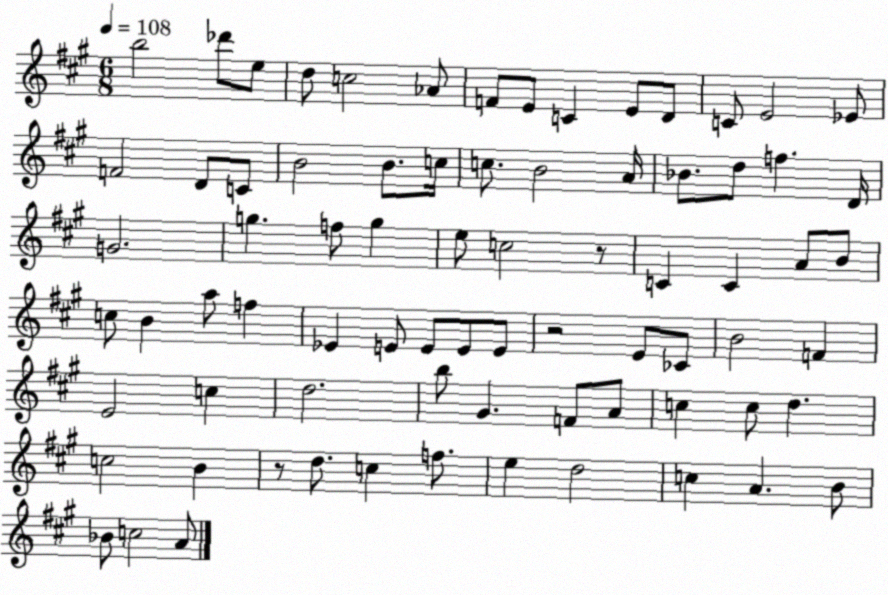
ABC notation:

X:1
T:
M:6/8
L:1/8
Q:1/4=108
K:A
b4 _d' e | d =c4 _A | =F E =C2 E D | =C E4 _E |
=F4 D =C | B4 B3/2 =c/2 | =c3/2 B4 A/2 | _B3/2 d =f3 D/2 |
=G6 | =g3 =f =g2 | e =c4 z | =C2 =C2 A B |
=c B2 a =f2 | _E2 =E =E =E =E | z4 E _C | B4 =F2 |
E4 =c2 | d6 | b G3 =F A | =c2 =c d3 |
=c4 B2 | z d3/2 =c2 =f3/2 | e2 d4 | =c2 A3 B |
_B =c4 A |]